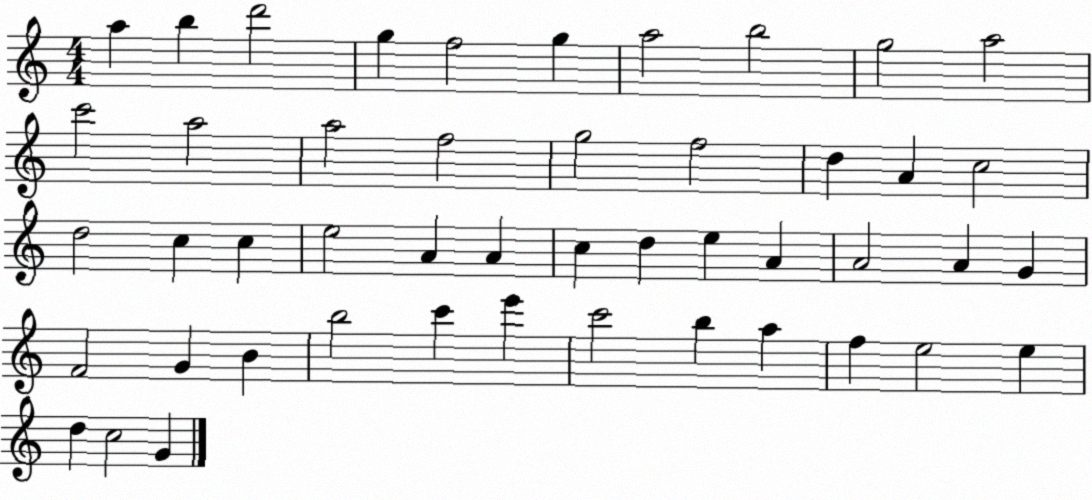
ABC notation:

X:1
T:
M:4/4
L:1/8
K:C
a2 b2 d'4 | g2 f4 g2 | a4 b4 | g4 a4 |
c'4 a4 | a4 f4 | g4 f4 | d2 A2 c4 |
d4 c2 c2 | e4 A2 A2 | c2 d2 e2 A2 | A4 A2 G2 |
F4 G2 B2 | b4 c'2 e'2 | c'4 b2 a2 | f2 e4 e2 |
d2 c4 G2 |]